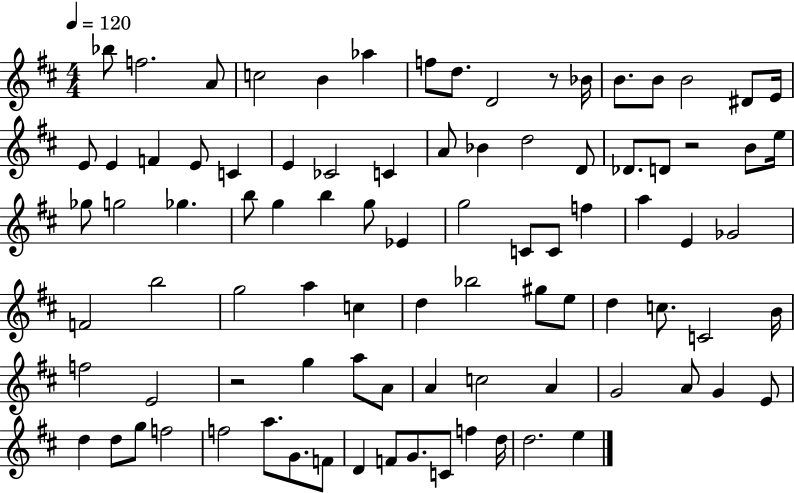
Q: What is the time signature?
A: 4/4